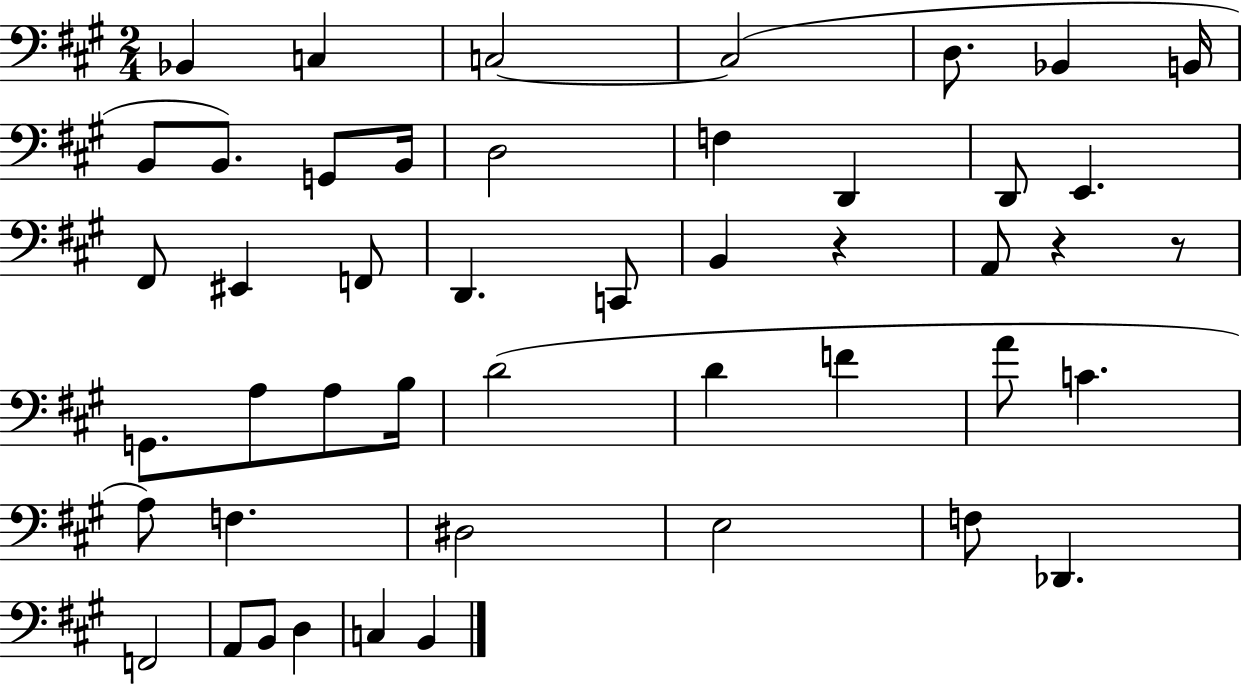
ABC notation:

X:1
T:
M:2/4
L:1/8
K:A clef=bass
_B,,2 =C,2 | =C,4- | (=C,4 | D,3/2 _B,,2 =B,,/2 |
B,, B,,3/2) =G,, B,,/2 | D,4 | =F,2 D,,2 | D,, E,,3 |
F,, ^E,,2 =F,, | D,,3 =C,, | B,,2 z2 | A,, z2 z |
=G,,3/2 A, A, B,/2 | (D4 | D2 =F2 | A =C3 |
A,) =F,3 | ^D,4 | E,4 | =F, _D,,3 |
=F,,4 | A,, B,, D,2 | =C,2 B,,2 |]